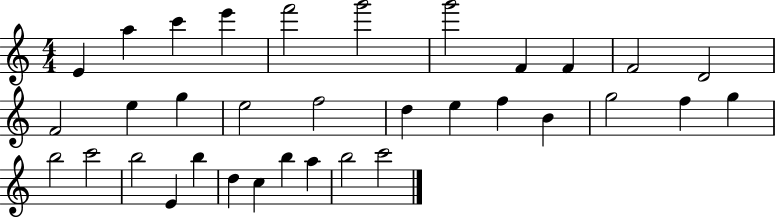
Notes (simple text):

E4/q A5/q C6/q E6/q F6/h G6/h G6/h F4/q F4/q F4/h D4/h F4/h E5/q G5/q E5/h F5/h D5/q E5/q F5/q B4/q G5/h F5/q G5/q B5/h C6/h B5/h E4/q B5/q D5/q C5/q B5/q A5/q B5/h C6/h